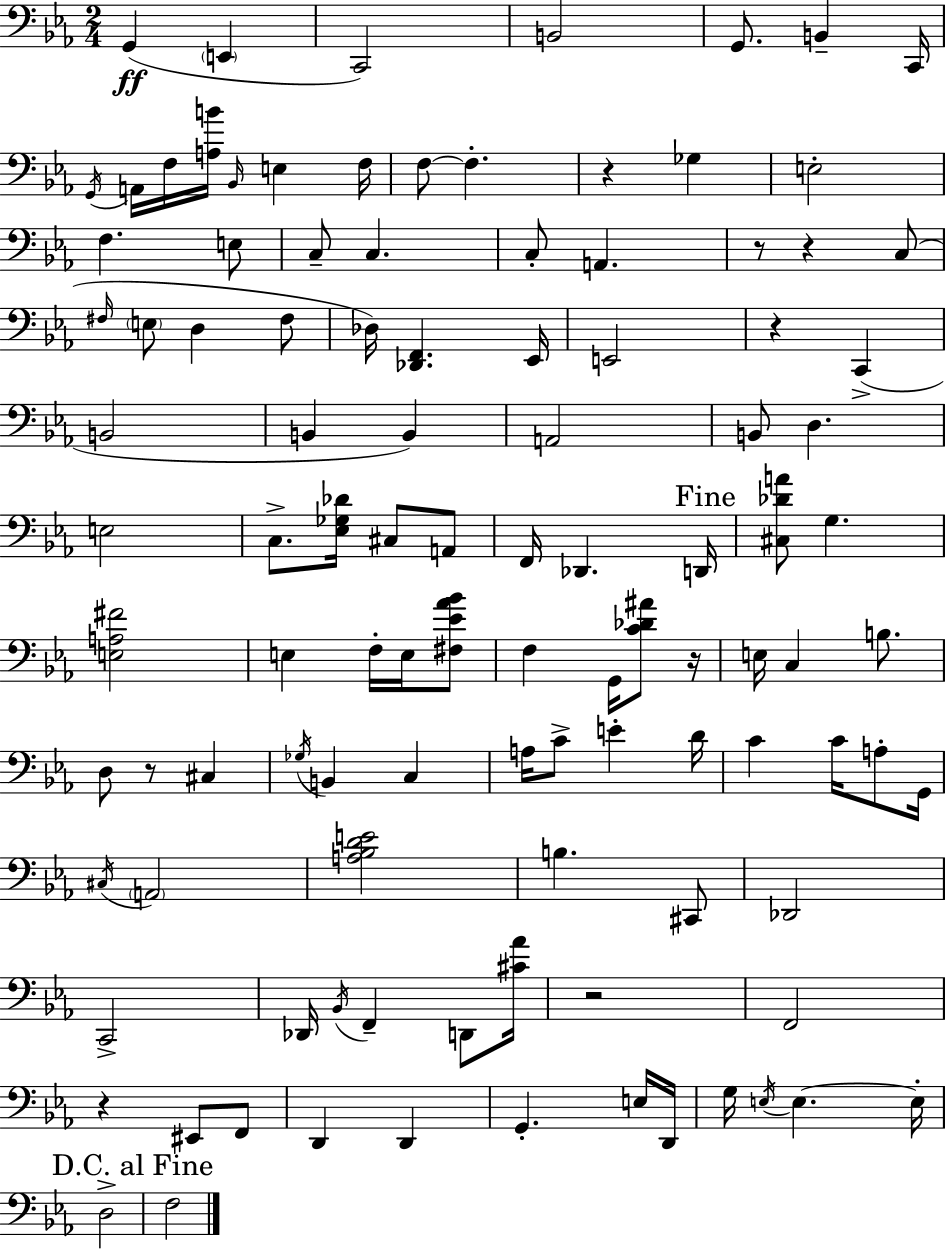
G2/q E2/q C2/h B2/h G2/e. B2/q C2/s {G2/s} A2/s F3/s [A3,B4]/s {Bb2/s} E3/q F3/s F3/e F3/q. R/q Gb3/q E3/h F3/q. E3/e C3/e C3/q. C3/e A2/q. R/e R/q C3/e {F#3/s} E3/e D3/q F#3/e Db3/s [Db2,F2]/q. Eb2/s E2/h R/q C2/q B2/h B2/q B2/q A2/h B2/e D3/q. E3/h C3/e. [Eb3,Gb3,Db4]/s C#3/e A2/e F2/s Db2/q. D2/s [C#3,Db4,A4]/e G3/q. [E3,A3,F#4]/h E3/q F3/s E3/s [F#3,Eb4,Ab4,Bb4]/e F3/q G2/s [C4,Db4,A#4]/e R/s E3/s C3/q B3/e. D3/e R/e C#3/q {Gb3/s} B2/q C3/q A3/s C4/e E4/q D4/s C4/q C4/s A3/e G2/s {C#3/s} A2/h [A3,Bb3,D4,E4]/h B3/q. C#2/e Db2/h C2/h Db2/s {Bb2/s} F2/q D2/e [C#4,Ab4]/s R/h F2/h R/q E#2/e F2/e D2/q D2/q G2/q. E3/s D2/s G3/s {E3/s} E3/q. E3/s D3/h F3/h